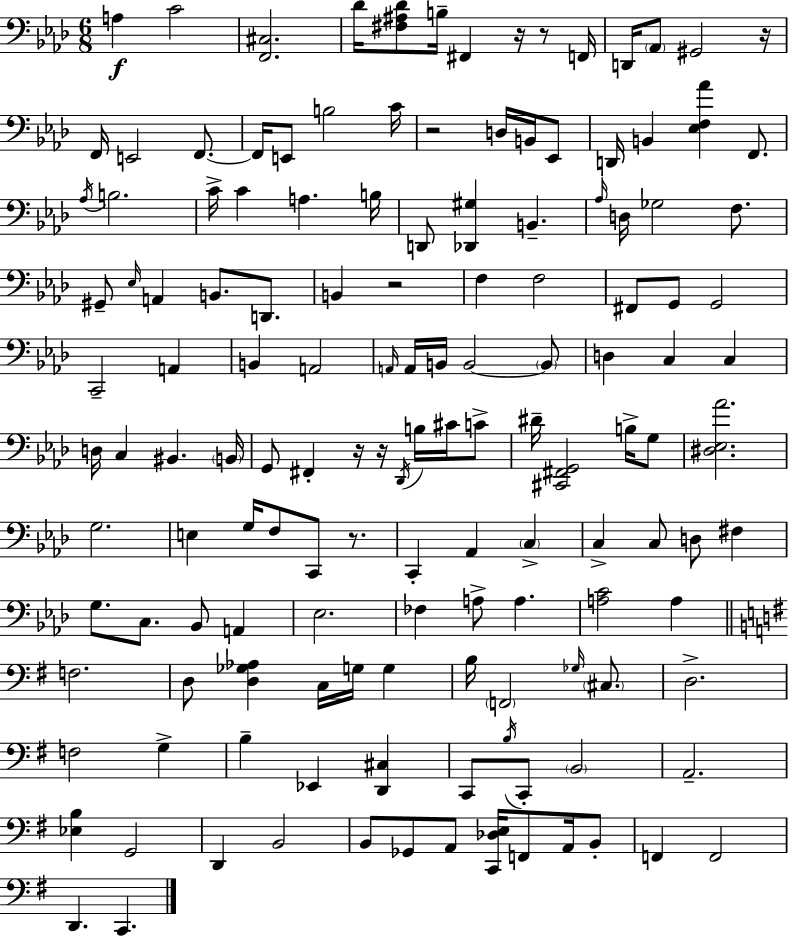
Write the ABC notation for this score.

X:1
T:
M:6/8
L:1/8
K:Ab clef=bass
!f!=A,2 C4 | [F,,^C,]6 | D/2 [^F,^A,D] !tenuto!=B,/2 ^F,,2 z/2 z =F,,/2 | =D,,/2 A,, ^G,,4 z/2 |
F,,/2 =E,,4 F,,3/2- | F,,/2 =E,, =B,4 C/2 | z4 =D,/2 =B,,/2 E,, | =D,,/2 =B,,2 [E,F,A]2 F,,3/2 |
{/A,/2} =B,6 | !accent!C/2 C2 =A,3 =B,/2 | =D,, [_D,,^G,]2 !tenuto!=B,,3 | {A,/2} =D,/2 _G,4 F,3/2 |
!tenuto!^G,, {E,/2} =A,,2 =B,,3/2 =D,,3/2 | =B,,2 z4 | F,2 F,4 | ^F,, G,, G,,4 |
!tenuto!C,,4 =A,,2 | =B,,2 =A,,4 | {=A,,/2} =A,,/2 =B,,/2 =B,,4- =B,, | =D,2 C,2 C,2 |
=D,/2 C,2 ^B,,3 =B,,/2 | G,, .^F,,2 z/2 z/2 {/D,,/2} =B,/2 ^C/2 !accent!=C | !tenuto!^D/2 [^C,,^F,,G,,]4 !accent!=B,/2 G, | [^D,E,A]6 |
G,6 | =E,2 G,/2 F, C,, z3/2 | .C,,2 A,,2 !accent!C,2 | !accent!C,2 C, =D, ^F,2 |
G,3/2 C,3/2 B,, =A,,2 | E,6 | _F,2 !accent!=A, =A,3 | [=A,C]4 =A,2 ||
K:Em clef=bass
=F,6 | D, [D,_G,_A,]2 C,/2 =G,/2 =G,2 | B,/2 =F,,4 {_G,/2} ^C,3/2 | !accent!D,6 |
=F,4 !accent!G,2 | !tenuto!B,2 _E,,2 [D,,^C,]2 | C,, {/B,/2} .C,, B,,4 | !tenuto!A,,6 |
[_E,B,]2 G,,4 | D,,2 B,,4 | B,, _G,, A,, [C,,_D,E,]/2 =F,, A,,/2 .B,, | =F,,2 =F,,4 |
D,,3 C,,3 |]